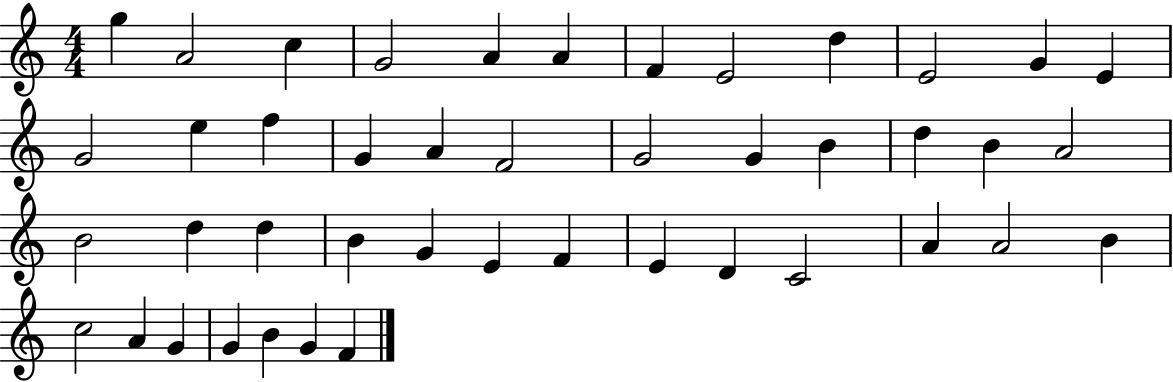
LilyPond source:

{
  \clef treble
  \numericTimeSignature
  \time 4/4
  \key c \major
  g''4 a'2 c''4 | g'2 a'4 a'4 | f'4 e'2 d''4 | e'2 g'4 e'4 | \break g'2 e''4 f''4 | g'4 a'4 f'2 | g'2 g'4 b'4 | d''4 b'4 a'2 | \break b'2 d''4 d''4 | b'4 g'4 e'4 f'4 | e'4 d'4 c'2 | a'4 a'2 b'4 | \break c''2 a'4 g'4 | g'4 b'4 g'4 f'4 | \bar "|."
}